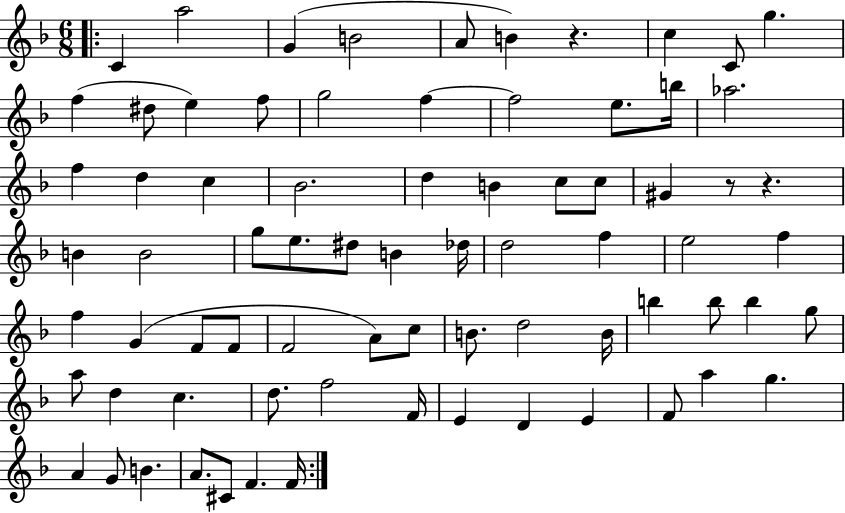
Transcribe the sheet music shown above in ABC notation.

X:1
T:
M:6/8
L:1/8
K:F
|: C2 a4 | (G2 =B4 | A =B2) z3 | c2 C g3 |
(f2 ^d e2) f | g4 f2- | f4 e3/2 =b/2 | _a6 |
f2 d2 c2 | B6 | d2 =B2 c c | ^G2 z z3 |
=B2 =B4 | g e3/2 ^d =B2 _d/2 | d4 f2 | e4 f2 |
f2 (G2 F F | F4 A) c | =B3/2 d4 =B/2 | =b2 =b =b2 g |
a d2 c3 | d3/2 f4 F/2 | E2 D2 E2 | F a2 g3 |
A2 G =B3 | A3/2 ^C F3 F/2 :|